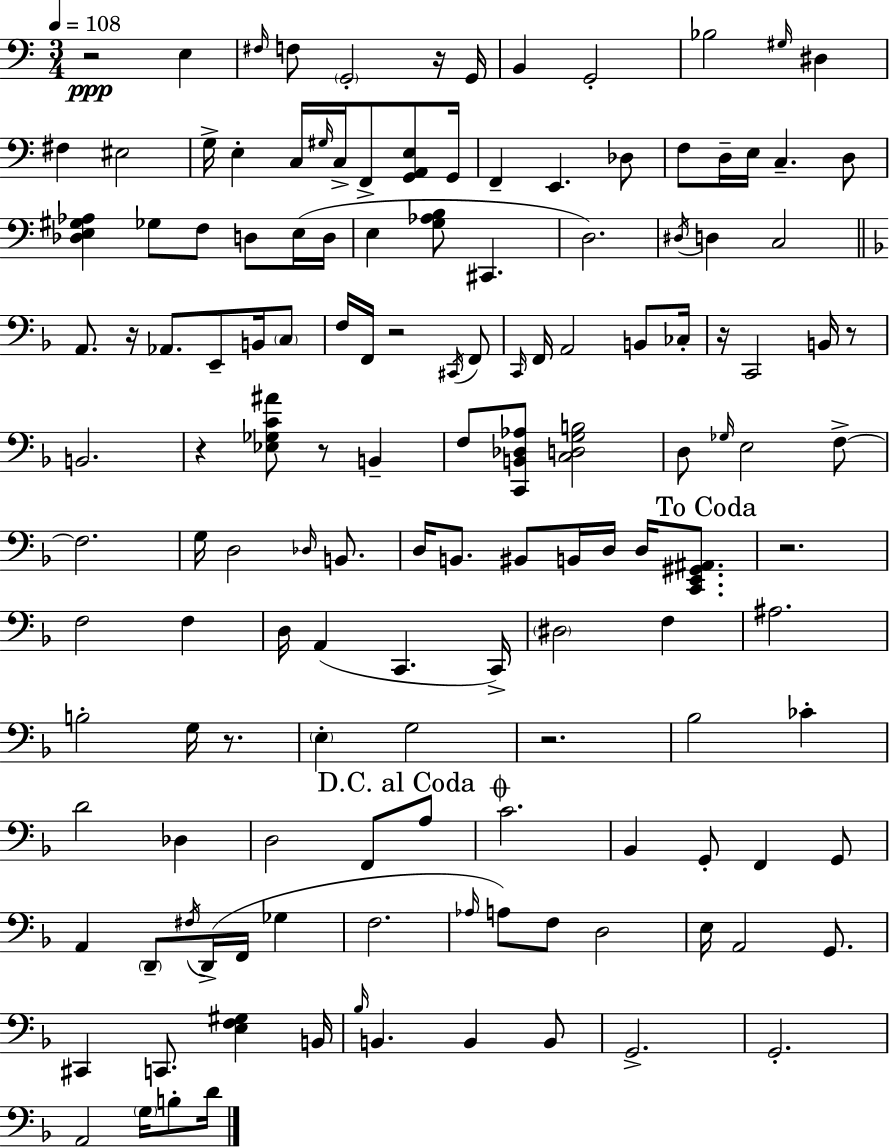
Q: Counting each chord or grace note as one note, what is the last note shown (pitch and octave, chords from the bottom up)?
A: D4